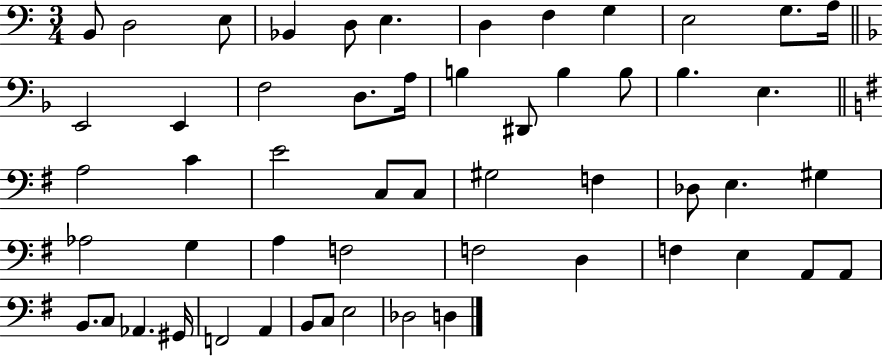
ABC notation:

X:1
T:
M:3/4
L:1/8
K:C clef=bass
B,, D,4 E, | _B,,2 D, E,3 | D,2 F,2 G,2 | E,4 G,3/2 A,/2 ||
K:F clef=bass
E,,4 E,,2 | F,4 D,3/2 A,/2 | =B,2 ^D,, =B,2 =B, | B,3 E,3 ||
K:Em clef=bass
A,4 C2 | E4 C, C, | ^G,4 =F,2 | _D, E,3 ^G,2 |
_A,4 G,2 | A,2 =F,4 | =F,4 D,2 | =F,2 E,2 A,, A,, |
B,,3/2 C, _A,,3 ^G,,/2 | =F,,4 A,,2 | B,, C, E,4 | _D,4 =D,2 |]